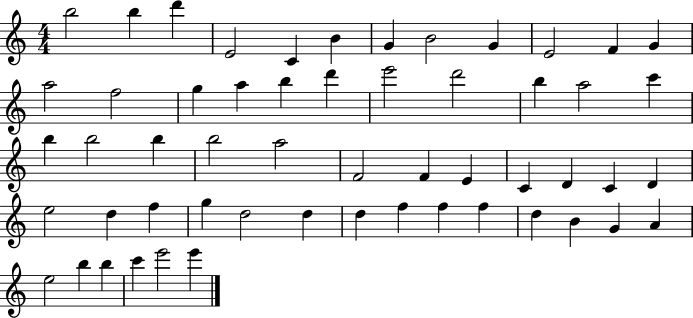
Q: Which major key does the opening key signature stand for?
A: C major